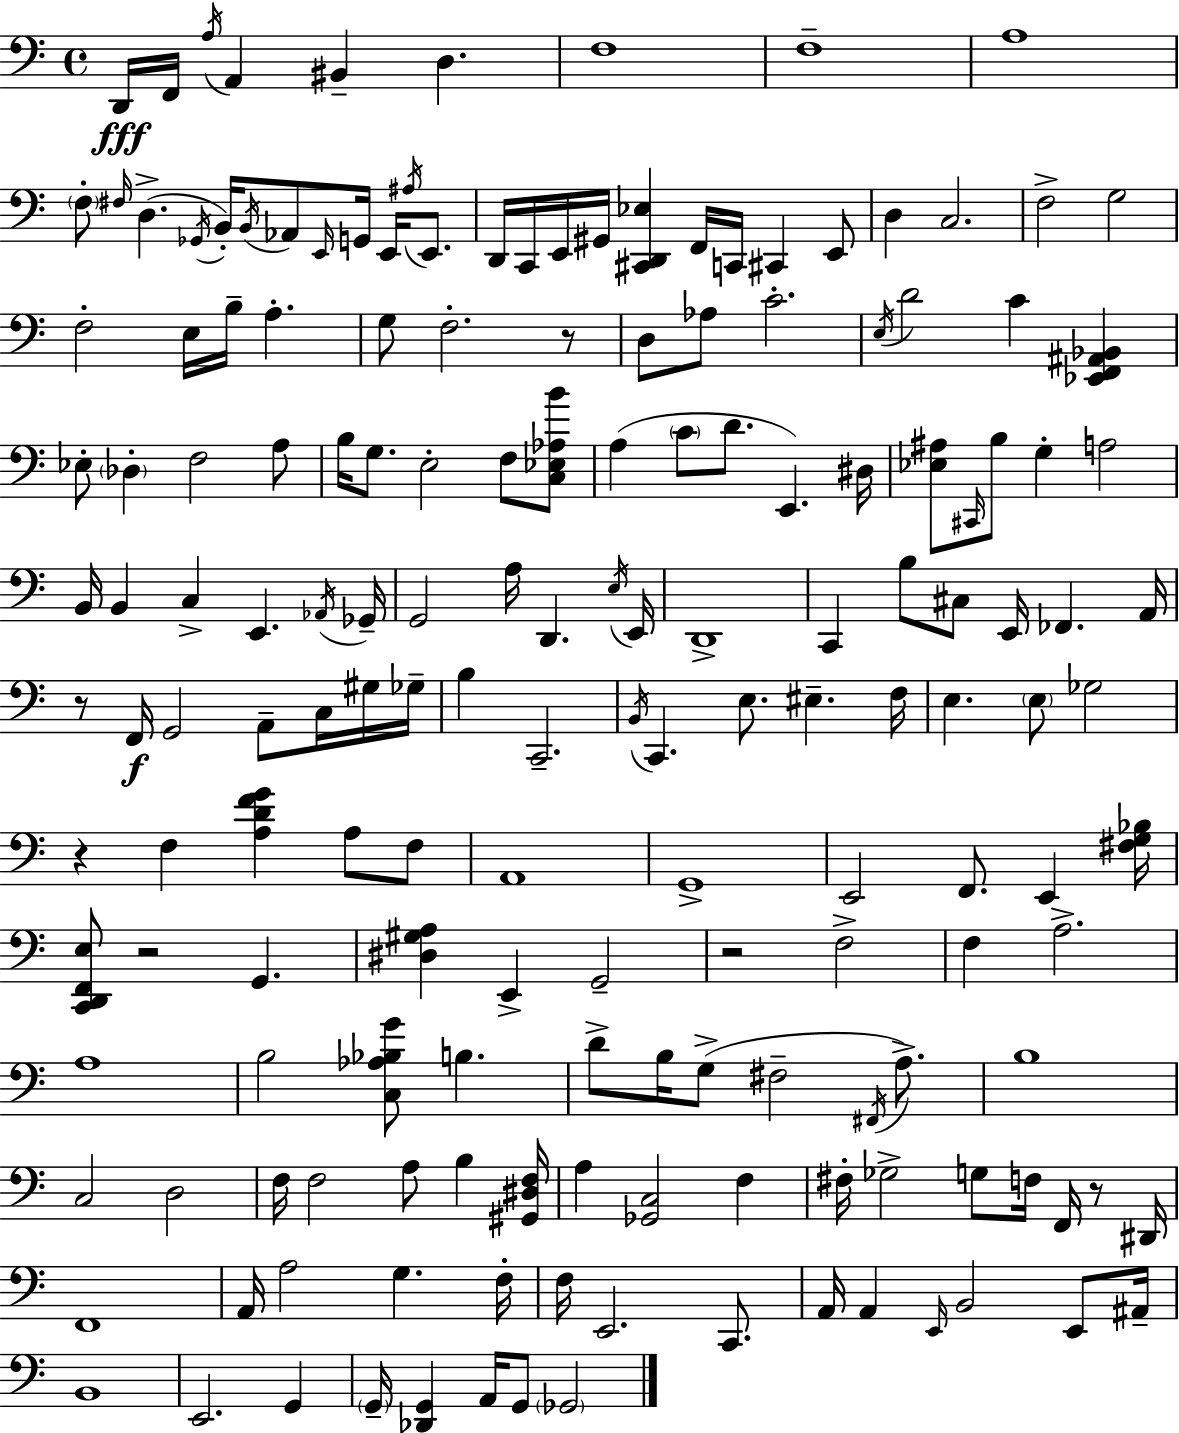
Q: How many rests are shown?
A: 6